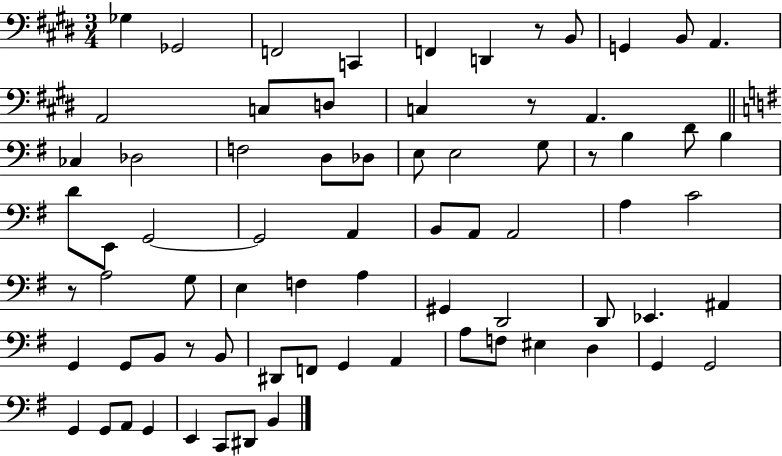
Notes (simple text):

Gb3/q Gb2/h F2/h C2/q F2/q D2/q R/e B2/e G2/q B2/e A2/q. A2/h C3/e D3/e C3/q R/e A2/q. Cb3/q Db3/h F3/h D3/e Db3/e E3/e E3/h G3/e R/e B3/q D4/e B3/q D4/e E2/e G2/h G2/h A2/q B2/e A2/e A2/h A3/q C4/h R/e A3/h G3/e E3/q F3/q A3/q G#2/q D2/h D2/e Eb2/q. A#2/q G2/q G2/e B2/e R/e B2/e D#2/e F2/e G2/q A2/q A3/e F3/e E#3/q D3/q G2/q G2/h G2/q G2/e A2/e G2/q E2/q C2/e D#2/e B2/q